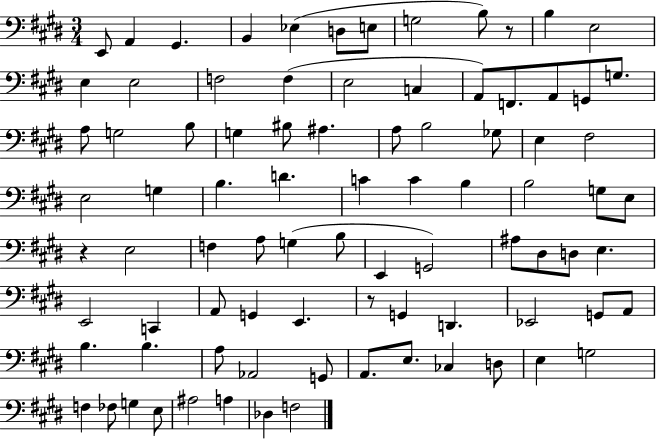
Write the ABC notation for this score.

X:1
T:
M:3/4
L:1/8
K:E clef=bass
E,, A,,2 G,,3 | B,,2 (_E,2 =D, =E, | =G,4 B,) z | B,2 E,4 |
E,2 E,4 | =F,4 (=F,2 | E,4 =C,2 | A,,) =F,,3/2 A,, =G,, =G,3/2 |
A, =G,4 B, | =G,2 ^B, ^A,3 | A, B,4 _G, | E,2 F,4 |
E,4 =G,2 | B,3 =D3 | =C2 =C2 B,2 | B,4 =G, E, |
z2 E,4 | =F,2 A, (=G,2 B, | E,,2 =G,,4) | ^A, D, =D, E,3 |
E,,4 =C,,2 | A,, =G,,2 E,,3 | z =G,,2 =D,,3 | _E,,4 =G,, A,, |
B,3 B,3 | A, _A,,4 =G,, | A,,3/2 E,3/2 _C,2 =D, | E,2 =G,4 |
=F,2 _F, =G,2 E, | ^A,4 =A,2 | _D,2 =F,4 |]